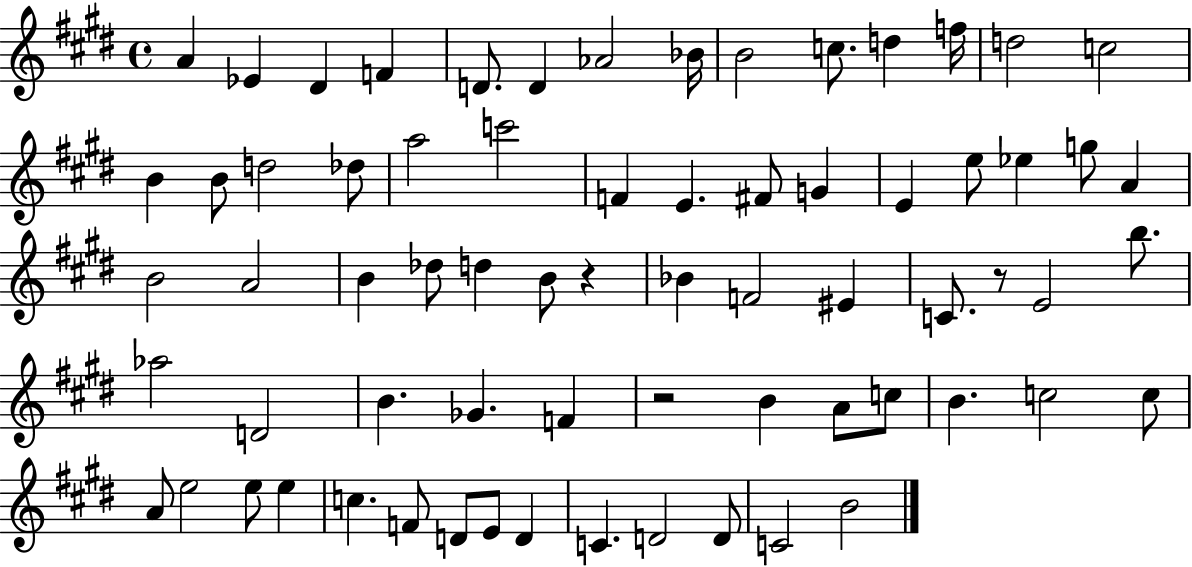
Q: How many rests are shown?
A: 3